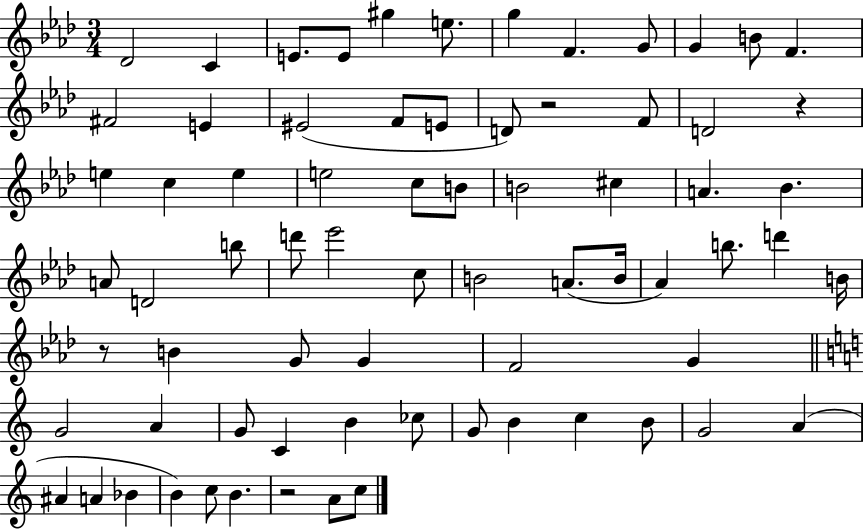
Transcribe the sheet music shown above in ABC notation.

X:1
T:
M:3/4
L:1/8
K:Ab
D4 C2 | =E3/2 =E ^g2 =e3/2 | g2 F3 G | G2 =B F3 |
^F4 =E2 | (^E4 F =E | =D) z4 F | =D4 z2 |
=e2 c2 =e2 | =e4 c =B | =B4 ^c2 | =A3 B3 |
=A =D4 =b | =d' e'4 c | =B4 (=A3/2 =B/2 | A2) =b3/2 =d'2 =B/2 |
z =B2 G G2 | F4 G2 ||
K:C
G4 A2 | G C2 B2 _c | G B2 c2 B | G4 (A2 |
^A2 =A2 _B2 | B2) c B3 | z4 A c |]